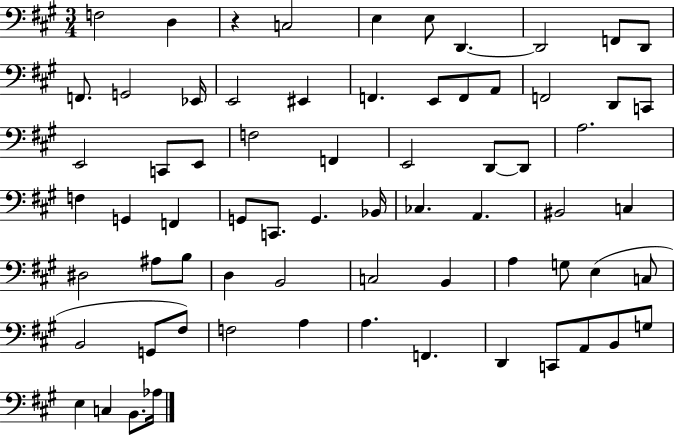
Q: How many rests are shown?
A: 1